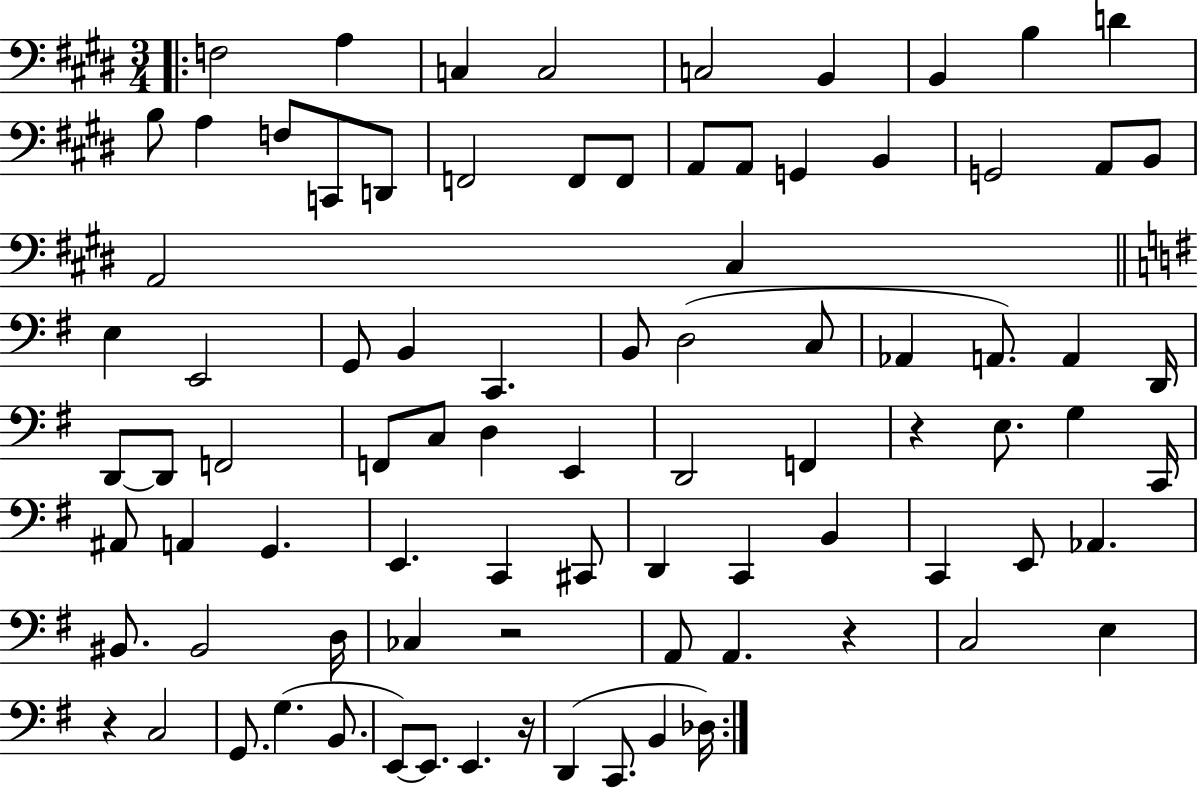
{
  \clef bass
  \numericTimeSignature
  \time 3/4
  \key e \major
  \repeat volta 2 { \bar ".|:" f2 a4 | c4 c2 | c2 b,4 | b,4 b4 d'4 | \break b8 a4 f8 c,8 d,8 | f,2 f,8 f,8 | a,8 a,8 g,4 b,4 | g,2 a,8 b,8 | \break a,2 cis4 | \bar "||" \break \key g \major e4 e,2 | g,8 b,4 c,4. | b,8 d2( c8 | aes,4 a,8.) a,4 d,16 | \break d,8~ d,8 f,2 | f,8 c8 d4 e,4 | d,2 f,4 | r4 e8. g4 c,16 | \break ais,8 a,4 g,4. | e,4. c,4 cis,8 | d,4 c,4 b,4 | c,4 e,8 aes,4. | \break bis,8. bis,2 d16 | ces4 r2 | a,8 a,4. r4 | c2 e4 | \break r4 c2 | g,8. g4.( b,8. | e,8~) e,8. e,4. r16 | d,4( c,8. b,4 des16) | \break }
}